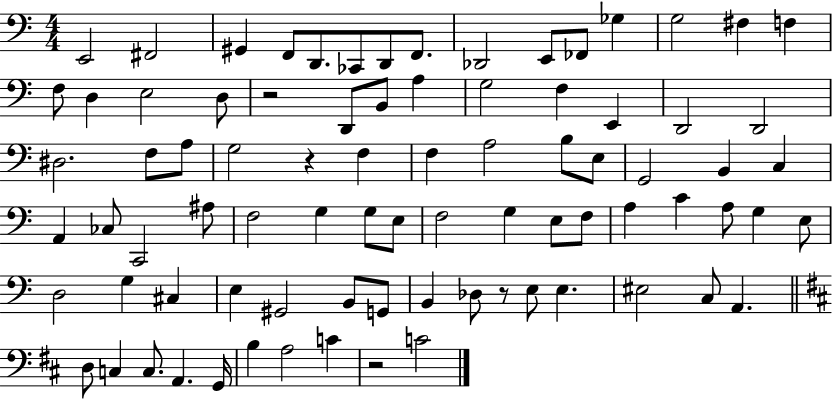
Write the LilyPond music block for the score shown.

{
  \clef bass
  \numericTimeSignature
  \time 4/4
  \key c \major
  e,2 fis,2 | gis,4 f,8 d,8. ces,8 d,8 f,8. | des,2 e,8 fes,8 ges4 | g2 fis4 f4 | \break f8 d4 e2 d8 | r2 d,8 b,8 a4 | g2 f4 e,4 | d,2 d,2 | \break dis2. f8 a8 | g2 r4 f4 | f4 a2 b8 e8 | g,2 b,4 c4 | \break a,4 ces8 c,2 ais8 | f2 g4 g8 e8 | f2 g4 e8 f8 | a4 c'4 a8 g4 e8 | \break d2 g4 cis4 | e4 gis,2 b,8 g,8 | b,4 des8 r8 e8 e4. | eis2 c8 a,4. | \break \bar "||" \break \key d \major d8 c4 c8. a,4. g,16 | b4 a2 c'4 | r2 c'2 | \bar "|."
}